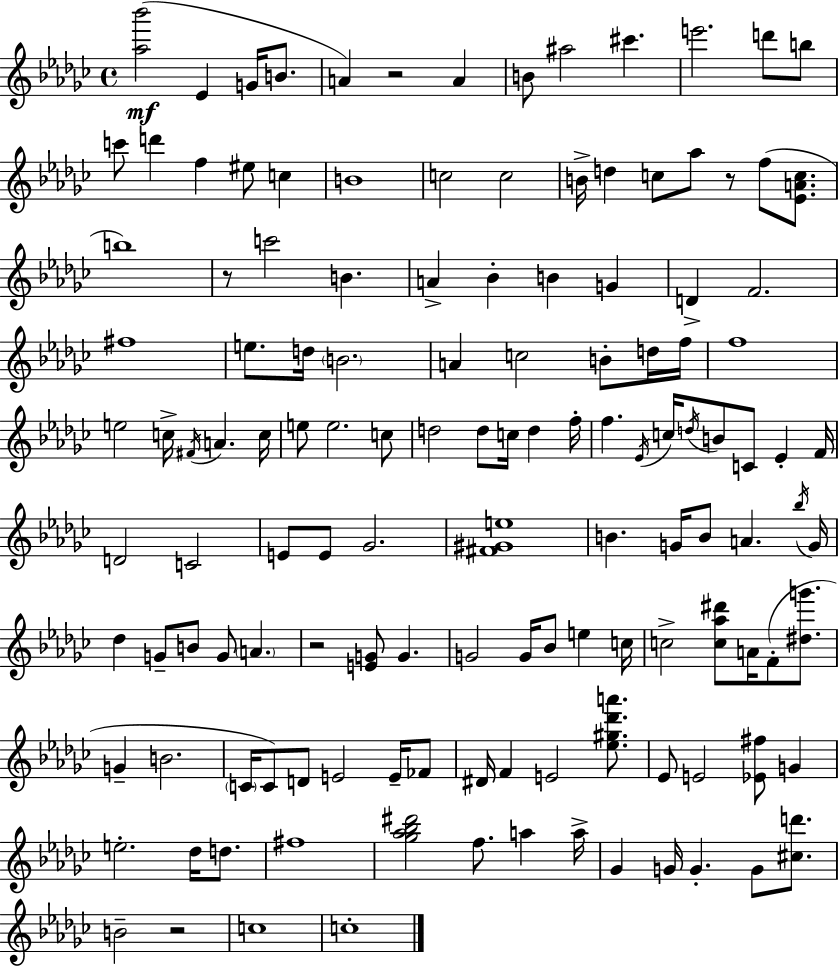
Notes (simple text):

[Ab5,Bb6]/h Eb4/q G4/s B4/e. A4/q R/h A4/q B4/e A#5/h C#6/q. E6/h. D6/e B5/e C6/e D6/q F5/q E#5/e C5/q B4/w C5/h C5/h B4/s D5/q C5/e Ab5/e R/e F5/e [Eb4,A4,C5]/e. B5/w R/e C6/h B4/q. A4/q Bb4/q B4/q G4/q D4/q F4/h. F#5/w E5/e. D5/s B4/h. A4/q C5/h B4/e D5/s F5/s F5/w E5/h C5/s {F#4/s} A4/q. C5/s E5/e E5/h. C5/e D5/h D5/e C5/s D5/q F5/s F5/q. {Eb4/s} C5/s {D5/s} B4/e C4/e Eb4/q F4/s D4/h C4/h E4/e E4/e Gb4/h. [F#4,G#4,E5]/w B4/q. G4/s B4/e A4/q. {Bb5/s} G4/s Db5/q G4/e B4/e G4/e A4/q. R/h [E4,G4]/e G4/q. G4/h G4/s Bb4/e E5/q C5/s C5/h [C5,Ab5,D#6]/e A4/s F4/e [D#5,G6]/e. G4/q B4/h. C4/s C4/e D4/e E4/h E4/s Fb4/e D#4/s F4/q E4/h [Eb5,G#5,Db6,A6]/e. Eb4/e E4/h [Eb4,F#5]/e G4/q E5/h. Db5/s D5/e. F#5/w [Gb5,Ab5,Bb5,D#6]/h F5/e. A5/q A5/s Gb4/q G4/s G4/q. G4/e [C#5,D6]/e. B4/h R/h C5/w C5/w